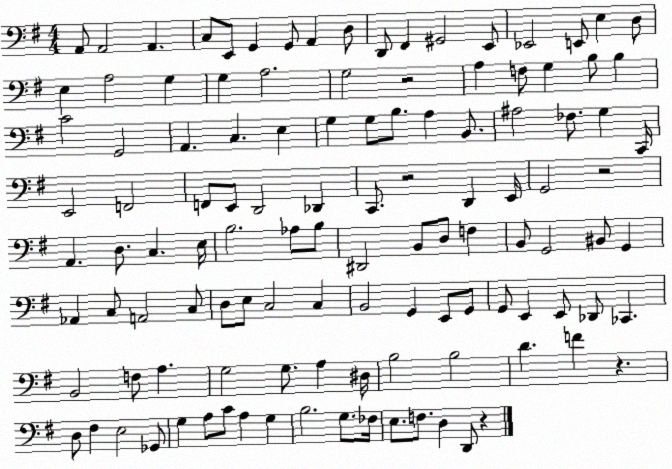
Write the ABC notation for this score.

X:1
T:
M:4/4
L:1/8
K:G clef=bass
A,, A,,4 A,,3 | C, E,, G,,2 G,, A,,2 D, | D,, F,,2 ^G,,4 E,, | _E,,4 =E,, =E,2 D, |
E,2 A,4 G,2 | G,2 A,6 | G,4 z4 | A,2 =F, G,2 B, B,2 |
C4 G,,4 | A,,3 C,3 E,2 | G,2 G, B,3/2 A,2 B,,3/2 | ^A,4 _F,3/2 G,2 C,,/2 |
E,,4 =F,,4 | =F,, E,, D,,4 _D,,2 | C,,3/2 z4 D,,2 E,,/2 | G,,4 z4 |
A,,3 D,3/2 C,3 E,/2 | B,6 _A, B, | ^D,,4 B,, =D, =F,2 | B,, G,,4 ^B,, G,,2 |
_A,,2 C, =A,,4 C, | D, E, C,4 C,2 | B,,4 G,,2 E,, G,, | G,, E,,2 E,, _D,, _C,,3 |
B,,4 =F, A,3 | G,4 G,3/2 A,2 ^D,/2 | B,4 B,4 | D3 =F2 z3 |
D, F,2 E,4 _G,, | G,2 A, C A,2 G,2 | B,6 G,3/2 _F,/2 | E,3/2 =F,3/2 D,2 D,, z2 |]